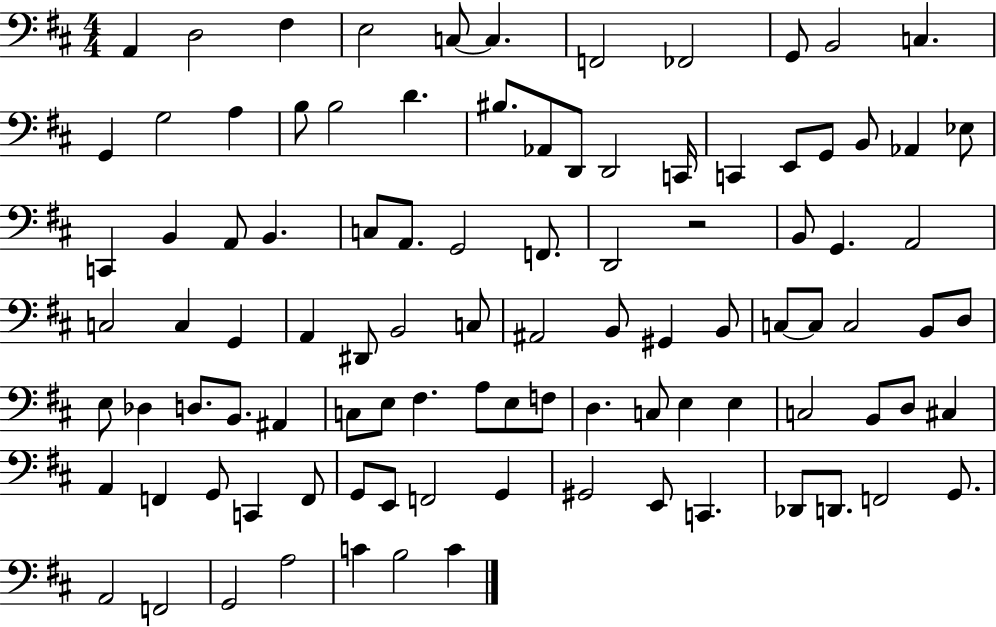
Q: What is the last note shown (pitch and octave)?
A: C4